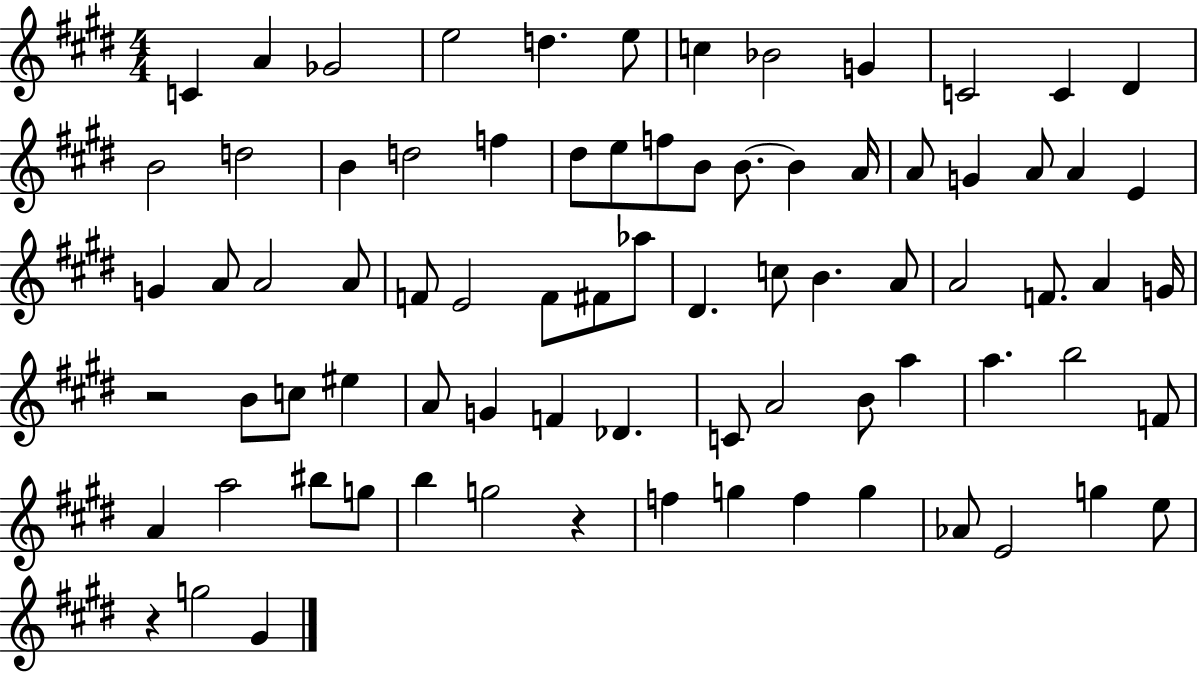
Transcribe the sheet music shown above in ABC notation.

X:1
T:
M:4/4
L:1/8
K:E
=C2 A2 _G4 | e4 =d3 e | =c2 _B4 =G2 | =C4 =C2 D2 |
B4 =d4 | B2 =d4 =f2 | d e =f B B3/2- B2 A/2 | A =G2 A A2 E2 |
=G2 A A4 A | =F E4 =F ^F _a | D3 =c B3 A | A4 =F3/2 A2 =G/2 |
z4 B =c ^e2 | A =G2 =F2 _D3 | =C A4 B a2 | a3 b4 =F |
A2 a4 ^b =g | b2 =g4 z2 | =f2 =g2 =f2 =g2 | _A E4 =g2 e |
z2 =g4 ^G2 |]